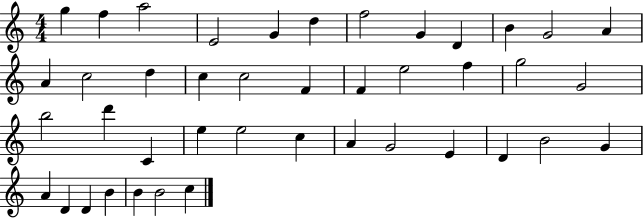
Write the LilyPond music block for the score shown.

{
  \clef treble
  \numericTimeSignature
  \time 4/4
  \key c \major
  g''4 f''4 a''2 | e'2 g'4 d''4 | f''2 g'4 d'4 | b'4 g'2 a'4 | \break a'4 c''2 d''4 | c''4 c''2 f'4 | f'4 e''2 f''4 | g''2 g'2 | \break b''2 d'''4 c'4 | e''4 e''2 c''4 | a'4 g'2 e'4 | d'4 b'2 g'4 | \break a'4 d'4 d'4 b'4 | b'4 b'2 c''4 | \bar "|."
}